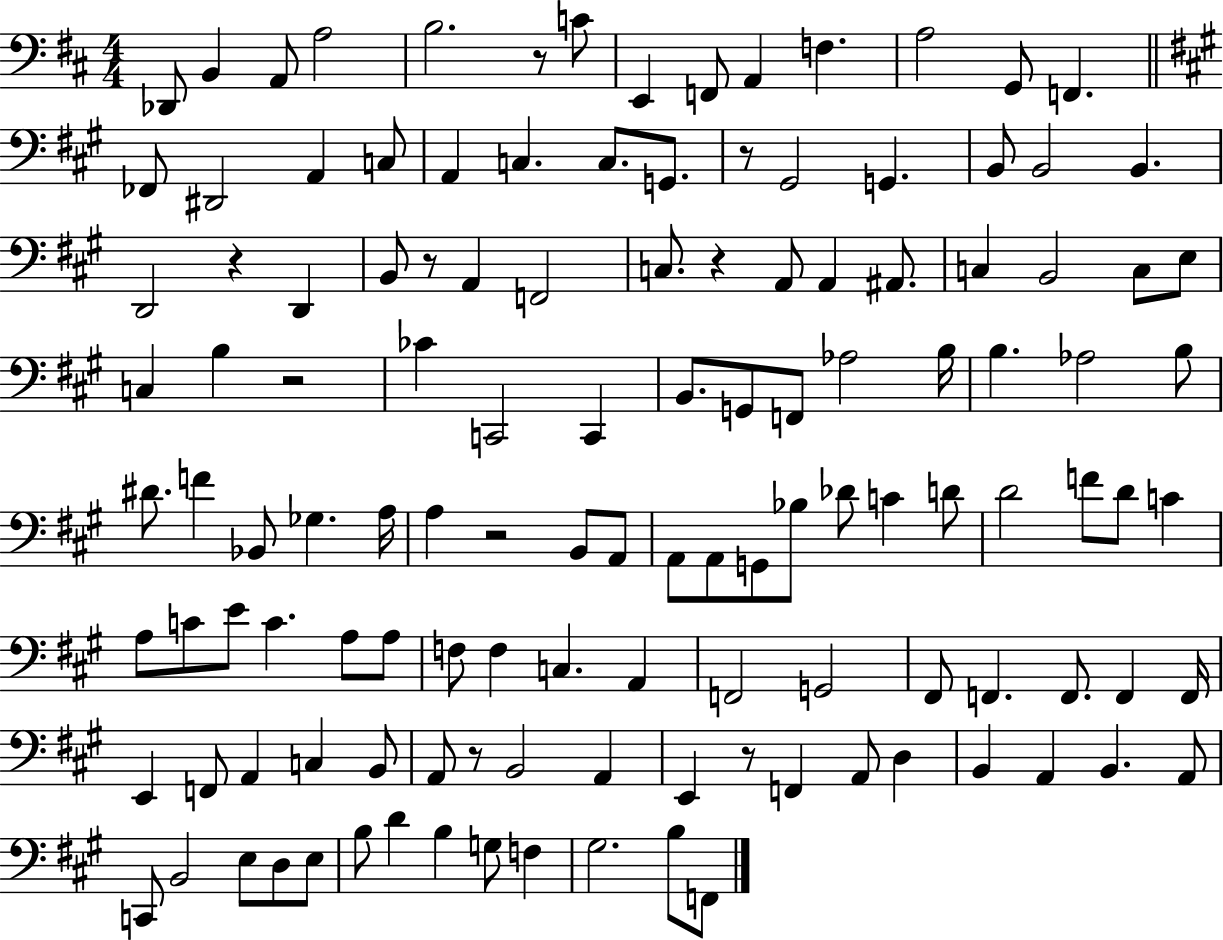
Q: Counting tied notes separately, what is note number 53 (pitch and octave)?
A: D#4